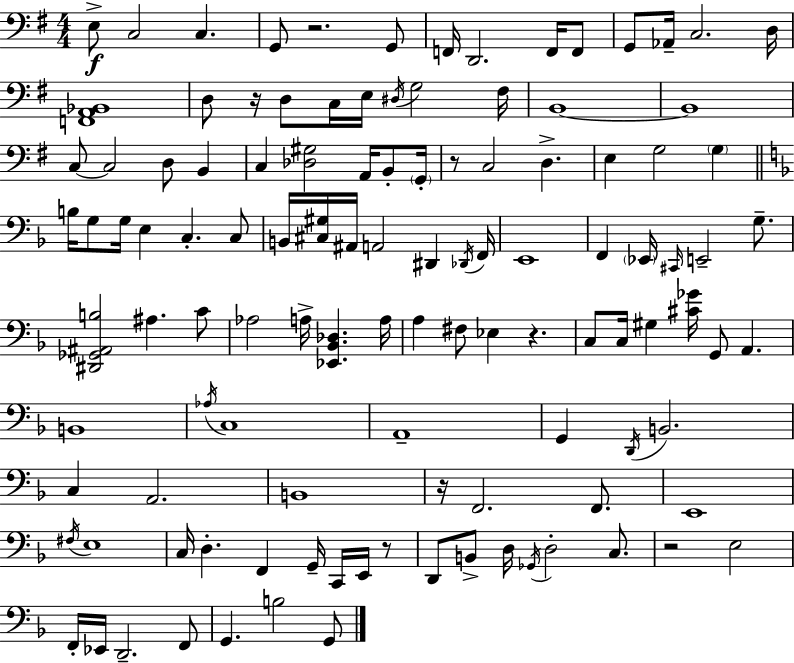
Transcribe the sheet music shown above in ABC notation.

X:1
T:
M:4/4
L:1/8
K:Em clef=bass
!f!!accent!E, C,4 C,3 | G,, z6 G,, | =F,,/2 D,,6 =F,,/2 =F,, | G,, !tenuto!_A,,/2 C,6 D,/2 |
[=F,,A,,_B,,]8 | D, z/2 D, C,/2 E,/2 {/^D,/2} G,4 F,/2 | B,,8- | B,,8 |
C,- C,4 D, B,,2 | C,2 [_D,^G,]4 A,,/2 .B,, .=G,,/2 | z C,4 !accent!D,3 | E,2 G,4 G,2 ||
K:F clef=bass
=B,/2 G, G,/2 E,2 .C,3 C, | =B,,/2 [^C,^G,]/2 ^A,,/2 =A,,4 ^D,,2 {/_D,,/2} F,,/2 | E,,8 | F,,2 _E,,/2 {^C,,/2} !tenuto!=E,,4 !tenuto!G,3/2 |
[^D,,_G,,^A,,=B,]4 ^A,3 C | _A,4 !accent!=A,/2 [_E,,B,,_D,]3 =A,/2 | A,2 ^F, _E,2 z3 | C, C,/2 ^G,2 [^C_G]/2 =G,, A,,3 |
=B,,8 | {/_A,/2} C,8 | !tenuto!A,,8 | G,,2 {/D,,/2} =B,,6 |
C,2 A,,6 | =B,,8 | z/2 F,,6 F,,3/2 | E,,8 |
{/^F,/2} E,8 | C,/2 .D,3 F,,2 !tenuto!G,,/2 C,,/2 E,,/2 z | D,, !accent!=B,, D,/2 {/_G,,/2} .D,4 C,3/2 | z4 E,4 |
.F,,/2 _E,,/2 !tenuto!D,,6 F,, | G,,3 =B,4 G,, |]